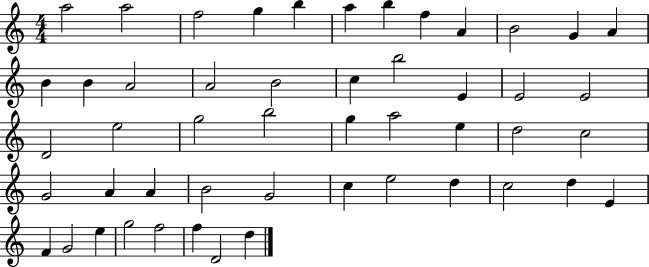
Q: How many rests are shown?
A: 0